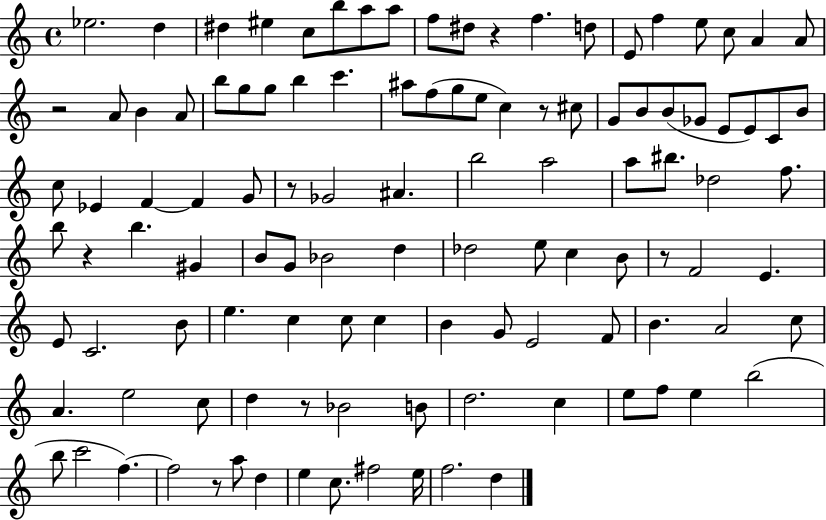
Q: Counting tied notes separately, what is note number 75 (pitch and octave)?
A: G4